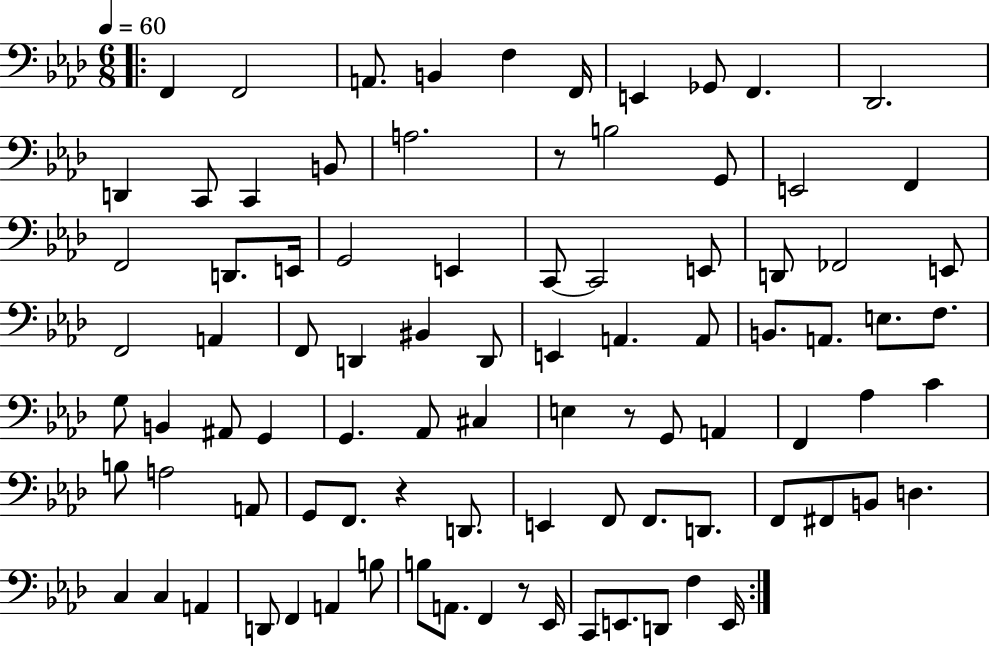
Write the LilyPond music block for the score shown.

{
  \clef bass
  \numericTimeSignature
  \time 6/8
  \key aes \major
  \tempo 4 = 60
  \repeat volta 2 { \bar ".|:" f,4 f,2 | a,8. b,4 f4 f,16 | e,4 ges,8 f,4. | des,2. | \break d,4 c,8 c,4 b,8 | a2. | r8 b2 g,8 | e,2 f,4 | \break f,2 d,8. e,16 | g,2 e,4 | c,8~ c,2 e,8 | d,8 fes,2 e,8 | \break f,2 a,4 | f,8 d,4 bis,4 d,8 | e,4 a,4. a,8 | b,8. a,8. e8. f8. | \break g8 b,4 ais,8 g,4 | g,4. aes,8 cis4 | e4 r8 g,8 a,4 | f,4 aes4 c'4 | \break b8 a2 a,8 | g,8 f,8. r4 d,8. | e,4 f,8 f,8. d,8. | f,8 fis,8 b,8 d4. | \break c4 c4 a,4 | d,8 f,4 a,4 b8 | b8 a,8. f,4 r8 ees,16 | c,8 e,8. d,8 f4 e,16 | \break }
}